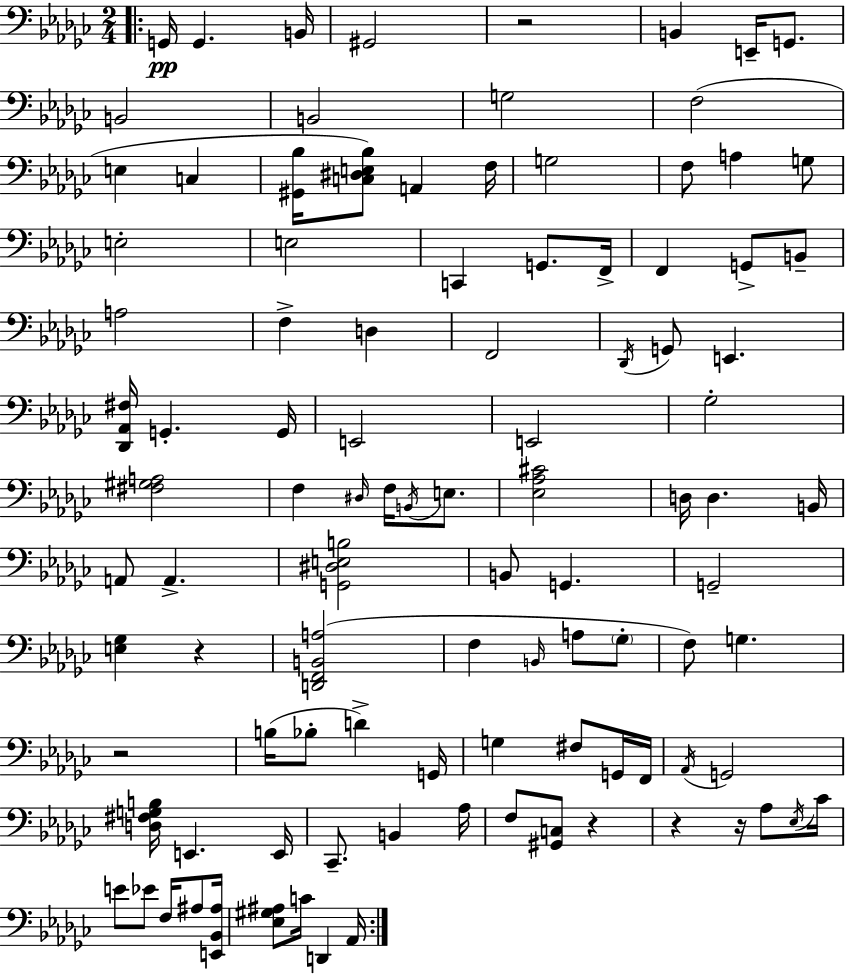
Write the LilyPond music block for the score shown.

{
  \clef bass
  \numericTimeSignature
  \time 2/4
  \key ees \minor
  \repeat volta 2 { \bar ".|:" g,16\pp g,4. b,16 | gis,2 | r2 | b,4 e,16-- g,8. | \break b,2 | b,2 | g2 | f2( | \break e4 c4 | <gis, bes>16 <c dis e bes>8) a,4 f16 | g2 | f8 a4 g8 | \break e2-. | e2 | c,4 g,8. f,16-> | f,4 g,8-> b,8-- | \break a2 | f4-> d4 | f,2 | \acciaccatura { des,16 } g,8 e,4. | \break <des, aes, fis>16 g,4.-. g,16 | e,2 | e,2 | ges2-. | \break <fis gis a>2 | f4 \grace { dis16 } f16 \acciaccatura { b,16 } e8. | <ees aes cis'>2 | d16 d4. b,16 | \break a,8 a,4.-> | <g, dis e b>2 | b,8 g,4. | g,2-- | \break <e ges>4 r4 | <d, f, b, a>2( | f4 \grace { b,16 } a8 \parenthesize ges8-. | f8) g4. | \break r2 | b16( bes8-. d'4->) g,16 | g4 fis8 g,16 f,16 | \acciaccatura { aes,16 } g,2 | \break <d fis g b>16 e,4. e,16 | ces,8.-- b,4 aes16 | f8 <gis, c>8 r4 | r4 r16 aes8 \acciaccatura { ees16 } ces'16 | \break e'8 ees'8 f16 ais8 <e, bes, ais>16 | <ees gis ais>8 c'16 d,4 aes,16 | }
}